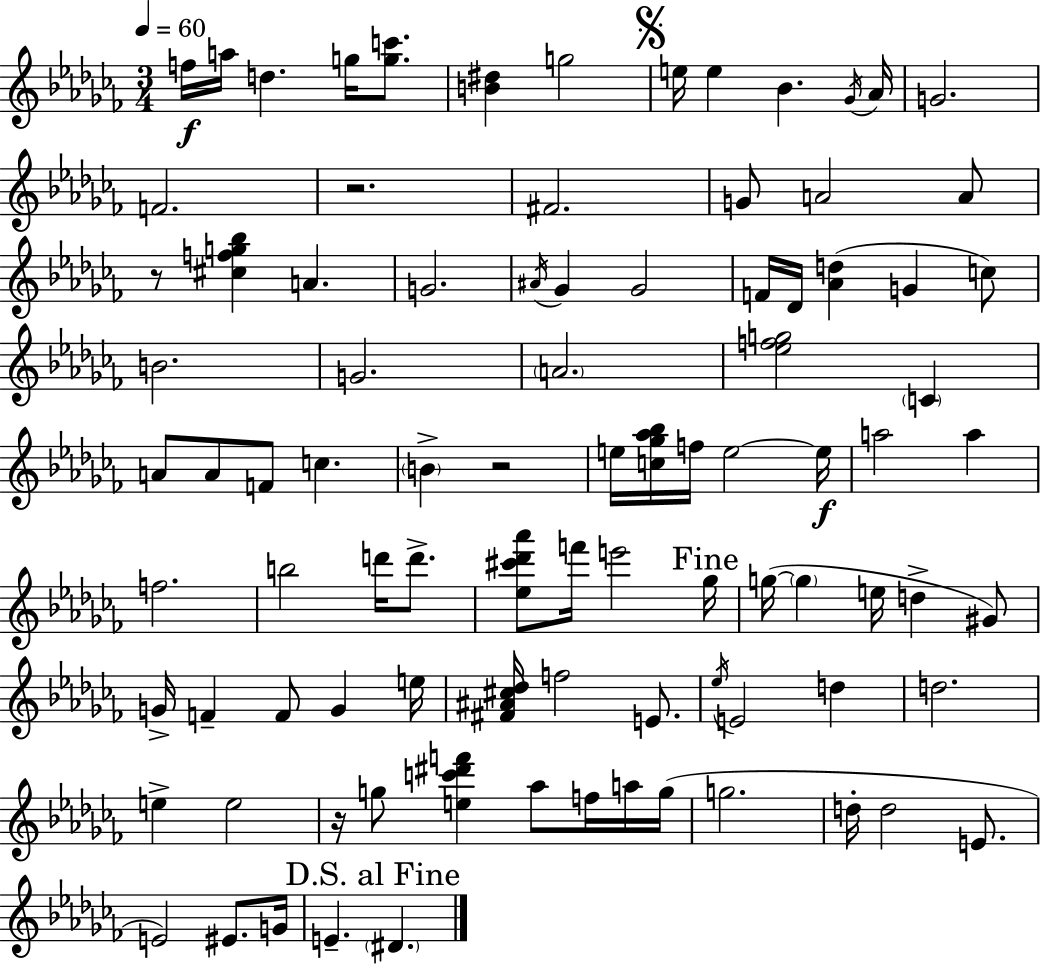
F5/s A5/s D5/q. G5/s [G5,C6]/e. [B4,D#5]/q G5/h E5/s E5/q Bb4/q. {Gb4/s} Ab4/s G4/h. F4/h. R/h. F#4/h. G4/e A4/h A4/e R/e [C#5,F5,G5,Bb5]/q A4/q. G4/h. {A#4/s} Gb4/q Gb4/h F4/s Db4/s [Ab4,D5]/q G4/q C5/e B4/h. G4/h. A4/h. [Eb5,F5,G5]/h C4/q A4/e A4/e F4/e C5/q. B4/q R/h E5/s [C5,Gb5,Ab5,Bb5]/s F5/s E5/h E5/s A5/h A5/q F5/h. B5/h D6/s D6/e. [Eb5,C#6,Db6,Ab6]/e F6/s E6/h Gb5/s G5/s G5/q E5/s D5/q G#4/e G4/s F4/q F4/e G4/q E5/s [F#4,A#4,C#5,Db5]/s F5/h E4/e. {Eb5/s} E4/h D5/q D5/h. E5/q E5/h R/s G5/e [E5,C6,D#6,F6]/q Ab5/e F5/s A5/s G5/s G5/h. D5/s D5/h E4/e. E4/h E#4/e. G4/s E4/q. D#4/q.